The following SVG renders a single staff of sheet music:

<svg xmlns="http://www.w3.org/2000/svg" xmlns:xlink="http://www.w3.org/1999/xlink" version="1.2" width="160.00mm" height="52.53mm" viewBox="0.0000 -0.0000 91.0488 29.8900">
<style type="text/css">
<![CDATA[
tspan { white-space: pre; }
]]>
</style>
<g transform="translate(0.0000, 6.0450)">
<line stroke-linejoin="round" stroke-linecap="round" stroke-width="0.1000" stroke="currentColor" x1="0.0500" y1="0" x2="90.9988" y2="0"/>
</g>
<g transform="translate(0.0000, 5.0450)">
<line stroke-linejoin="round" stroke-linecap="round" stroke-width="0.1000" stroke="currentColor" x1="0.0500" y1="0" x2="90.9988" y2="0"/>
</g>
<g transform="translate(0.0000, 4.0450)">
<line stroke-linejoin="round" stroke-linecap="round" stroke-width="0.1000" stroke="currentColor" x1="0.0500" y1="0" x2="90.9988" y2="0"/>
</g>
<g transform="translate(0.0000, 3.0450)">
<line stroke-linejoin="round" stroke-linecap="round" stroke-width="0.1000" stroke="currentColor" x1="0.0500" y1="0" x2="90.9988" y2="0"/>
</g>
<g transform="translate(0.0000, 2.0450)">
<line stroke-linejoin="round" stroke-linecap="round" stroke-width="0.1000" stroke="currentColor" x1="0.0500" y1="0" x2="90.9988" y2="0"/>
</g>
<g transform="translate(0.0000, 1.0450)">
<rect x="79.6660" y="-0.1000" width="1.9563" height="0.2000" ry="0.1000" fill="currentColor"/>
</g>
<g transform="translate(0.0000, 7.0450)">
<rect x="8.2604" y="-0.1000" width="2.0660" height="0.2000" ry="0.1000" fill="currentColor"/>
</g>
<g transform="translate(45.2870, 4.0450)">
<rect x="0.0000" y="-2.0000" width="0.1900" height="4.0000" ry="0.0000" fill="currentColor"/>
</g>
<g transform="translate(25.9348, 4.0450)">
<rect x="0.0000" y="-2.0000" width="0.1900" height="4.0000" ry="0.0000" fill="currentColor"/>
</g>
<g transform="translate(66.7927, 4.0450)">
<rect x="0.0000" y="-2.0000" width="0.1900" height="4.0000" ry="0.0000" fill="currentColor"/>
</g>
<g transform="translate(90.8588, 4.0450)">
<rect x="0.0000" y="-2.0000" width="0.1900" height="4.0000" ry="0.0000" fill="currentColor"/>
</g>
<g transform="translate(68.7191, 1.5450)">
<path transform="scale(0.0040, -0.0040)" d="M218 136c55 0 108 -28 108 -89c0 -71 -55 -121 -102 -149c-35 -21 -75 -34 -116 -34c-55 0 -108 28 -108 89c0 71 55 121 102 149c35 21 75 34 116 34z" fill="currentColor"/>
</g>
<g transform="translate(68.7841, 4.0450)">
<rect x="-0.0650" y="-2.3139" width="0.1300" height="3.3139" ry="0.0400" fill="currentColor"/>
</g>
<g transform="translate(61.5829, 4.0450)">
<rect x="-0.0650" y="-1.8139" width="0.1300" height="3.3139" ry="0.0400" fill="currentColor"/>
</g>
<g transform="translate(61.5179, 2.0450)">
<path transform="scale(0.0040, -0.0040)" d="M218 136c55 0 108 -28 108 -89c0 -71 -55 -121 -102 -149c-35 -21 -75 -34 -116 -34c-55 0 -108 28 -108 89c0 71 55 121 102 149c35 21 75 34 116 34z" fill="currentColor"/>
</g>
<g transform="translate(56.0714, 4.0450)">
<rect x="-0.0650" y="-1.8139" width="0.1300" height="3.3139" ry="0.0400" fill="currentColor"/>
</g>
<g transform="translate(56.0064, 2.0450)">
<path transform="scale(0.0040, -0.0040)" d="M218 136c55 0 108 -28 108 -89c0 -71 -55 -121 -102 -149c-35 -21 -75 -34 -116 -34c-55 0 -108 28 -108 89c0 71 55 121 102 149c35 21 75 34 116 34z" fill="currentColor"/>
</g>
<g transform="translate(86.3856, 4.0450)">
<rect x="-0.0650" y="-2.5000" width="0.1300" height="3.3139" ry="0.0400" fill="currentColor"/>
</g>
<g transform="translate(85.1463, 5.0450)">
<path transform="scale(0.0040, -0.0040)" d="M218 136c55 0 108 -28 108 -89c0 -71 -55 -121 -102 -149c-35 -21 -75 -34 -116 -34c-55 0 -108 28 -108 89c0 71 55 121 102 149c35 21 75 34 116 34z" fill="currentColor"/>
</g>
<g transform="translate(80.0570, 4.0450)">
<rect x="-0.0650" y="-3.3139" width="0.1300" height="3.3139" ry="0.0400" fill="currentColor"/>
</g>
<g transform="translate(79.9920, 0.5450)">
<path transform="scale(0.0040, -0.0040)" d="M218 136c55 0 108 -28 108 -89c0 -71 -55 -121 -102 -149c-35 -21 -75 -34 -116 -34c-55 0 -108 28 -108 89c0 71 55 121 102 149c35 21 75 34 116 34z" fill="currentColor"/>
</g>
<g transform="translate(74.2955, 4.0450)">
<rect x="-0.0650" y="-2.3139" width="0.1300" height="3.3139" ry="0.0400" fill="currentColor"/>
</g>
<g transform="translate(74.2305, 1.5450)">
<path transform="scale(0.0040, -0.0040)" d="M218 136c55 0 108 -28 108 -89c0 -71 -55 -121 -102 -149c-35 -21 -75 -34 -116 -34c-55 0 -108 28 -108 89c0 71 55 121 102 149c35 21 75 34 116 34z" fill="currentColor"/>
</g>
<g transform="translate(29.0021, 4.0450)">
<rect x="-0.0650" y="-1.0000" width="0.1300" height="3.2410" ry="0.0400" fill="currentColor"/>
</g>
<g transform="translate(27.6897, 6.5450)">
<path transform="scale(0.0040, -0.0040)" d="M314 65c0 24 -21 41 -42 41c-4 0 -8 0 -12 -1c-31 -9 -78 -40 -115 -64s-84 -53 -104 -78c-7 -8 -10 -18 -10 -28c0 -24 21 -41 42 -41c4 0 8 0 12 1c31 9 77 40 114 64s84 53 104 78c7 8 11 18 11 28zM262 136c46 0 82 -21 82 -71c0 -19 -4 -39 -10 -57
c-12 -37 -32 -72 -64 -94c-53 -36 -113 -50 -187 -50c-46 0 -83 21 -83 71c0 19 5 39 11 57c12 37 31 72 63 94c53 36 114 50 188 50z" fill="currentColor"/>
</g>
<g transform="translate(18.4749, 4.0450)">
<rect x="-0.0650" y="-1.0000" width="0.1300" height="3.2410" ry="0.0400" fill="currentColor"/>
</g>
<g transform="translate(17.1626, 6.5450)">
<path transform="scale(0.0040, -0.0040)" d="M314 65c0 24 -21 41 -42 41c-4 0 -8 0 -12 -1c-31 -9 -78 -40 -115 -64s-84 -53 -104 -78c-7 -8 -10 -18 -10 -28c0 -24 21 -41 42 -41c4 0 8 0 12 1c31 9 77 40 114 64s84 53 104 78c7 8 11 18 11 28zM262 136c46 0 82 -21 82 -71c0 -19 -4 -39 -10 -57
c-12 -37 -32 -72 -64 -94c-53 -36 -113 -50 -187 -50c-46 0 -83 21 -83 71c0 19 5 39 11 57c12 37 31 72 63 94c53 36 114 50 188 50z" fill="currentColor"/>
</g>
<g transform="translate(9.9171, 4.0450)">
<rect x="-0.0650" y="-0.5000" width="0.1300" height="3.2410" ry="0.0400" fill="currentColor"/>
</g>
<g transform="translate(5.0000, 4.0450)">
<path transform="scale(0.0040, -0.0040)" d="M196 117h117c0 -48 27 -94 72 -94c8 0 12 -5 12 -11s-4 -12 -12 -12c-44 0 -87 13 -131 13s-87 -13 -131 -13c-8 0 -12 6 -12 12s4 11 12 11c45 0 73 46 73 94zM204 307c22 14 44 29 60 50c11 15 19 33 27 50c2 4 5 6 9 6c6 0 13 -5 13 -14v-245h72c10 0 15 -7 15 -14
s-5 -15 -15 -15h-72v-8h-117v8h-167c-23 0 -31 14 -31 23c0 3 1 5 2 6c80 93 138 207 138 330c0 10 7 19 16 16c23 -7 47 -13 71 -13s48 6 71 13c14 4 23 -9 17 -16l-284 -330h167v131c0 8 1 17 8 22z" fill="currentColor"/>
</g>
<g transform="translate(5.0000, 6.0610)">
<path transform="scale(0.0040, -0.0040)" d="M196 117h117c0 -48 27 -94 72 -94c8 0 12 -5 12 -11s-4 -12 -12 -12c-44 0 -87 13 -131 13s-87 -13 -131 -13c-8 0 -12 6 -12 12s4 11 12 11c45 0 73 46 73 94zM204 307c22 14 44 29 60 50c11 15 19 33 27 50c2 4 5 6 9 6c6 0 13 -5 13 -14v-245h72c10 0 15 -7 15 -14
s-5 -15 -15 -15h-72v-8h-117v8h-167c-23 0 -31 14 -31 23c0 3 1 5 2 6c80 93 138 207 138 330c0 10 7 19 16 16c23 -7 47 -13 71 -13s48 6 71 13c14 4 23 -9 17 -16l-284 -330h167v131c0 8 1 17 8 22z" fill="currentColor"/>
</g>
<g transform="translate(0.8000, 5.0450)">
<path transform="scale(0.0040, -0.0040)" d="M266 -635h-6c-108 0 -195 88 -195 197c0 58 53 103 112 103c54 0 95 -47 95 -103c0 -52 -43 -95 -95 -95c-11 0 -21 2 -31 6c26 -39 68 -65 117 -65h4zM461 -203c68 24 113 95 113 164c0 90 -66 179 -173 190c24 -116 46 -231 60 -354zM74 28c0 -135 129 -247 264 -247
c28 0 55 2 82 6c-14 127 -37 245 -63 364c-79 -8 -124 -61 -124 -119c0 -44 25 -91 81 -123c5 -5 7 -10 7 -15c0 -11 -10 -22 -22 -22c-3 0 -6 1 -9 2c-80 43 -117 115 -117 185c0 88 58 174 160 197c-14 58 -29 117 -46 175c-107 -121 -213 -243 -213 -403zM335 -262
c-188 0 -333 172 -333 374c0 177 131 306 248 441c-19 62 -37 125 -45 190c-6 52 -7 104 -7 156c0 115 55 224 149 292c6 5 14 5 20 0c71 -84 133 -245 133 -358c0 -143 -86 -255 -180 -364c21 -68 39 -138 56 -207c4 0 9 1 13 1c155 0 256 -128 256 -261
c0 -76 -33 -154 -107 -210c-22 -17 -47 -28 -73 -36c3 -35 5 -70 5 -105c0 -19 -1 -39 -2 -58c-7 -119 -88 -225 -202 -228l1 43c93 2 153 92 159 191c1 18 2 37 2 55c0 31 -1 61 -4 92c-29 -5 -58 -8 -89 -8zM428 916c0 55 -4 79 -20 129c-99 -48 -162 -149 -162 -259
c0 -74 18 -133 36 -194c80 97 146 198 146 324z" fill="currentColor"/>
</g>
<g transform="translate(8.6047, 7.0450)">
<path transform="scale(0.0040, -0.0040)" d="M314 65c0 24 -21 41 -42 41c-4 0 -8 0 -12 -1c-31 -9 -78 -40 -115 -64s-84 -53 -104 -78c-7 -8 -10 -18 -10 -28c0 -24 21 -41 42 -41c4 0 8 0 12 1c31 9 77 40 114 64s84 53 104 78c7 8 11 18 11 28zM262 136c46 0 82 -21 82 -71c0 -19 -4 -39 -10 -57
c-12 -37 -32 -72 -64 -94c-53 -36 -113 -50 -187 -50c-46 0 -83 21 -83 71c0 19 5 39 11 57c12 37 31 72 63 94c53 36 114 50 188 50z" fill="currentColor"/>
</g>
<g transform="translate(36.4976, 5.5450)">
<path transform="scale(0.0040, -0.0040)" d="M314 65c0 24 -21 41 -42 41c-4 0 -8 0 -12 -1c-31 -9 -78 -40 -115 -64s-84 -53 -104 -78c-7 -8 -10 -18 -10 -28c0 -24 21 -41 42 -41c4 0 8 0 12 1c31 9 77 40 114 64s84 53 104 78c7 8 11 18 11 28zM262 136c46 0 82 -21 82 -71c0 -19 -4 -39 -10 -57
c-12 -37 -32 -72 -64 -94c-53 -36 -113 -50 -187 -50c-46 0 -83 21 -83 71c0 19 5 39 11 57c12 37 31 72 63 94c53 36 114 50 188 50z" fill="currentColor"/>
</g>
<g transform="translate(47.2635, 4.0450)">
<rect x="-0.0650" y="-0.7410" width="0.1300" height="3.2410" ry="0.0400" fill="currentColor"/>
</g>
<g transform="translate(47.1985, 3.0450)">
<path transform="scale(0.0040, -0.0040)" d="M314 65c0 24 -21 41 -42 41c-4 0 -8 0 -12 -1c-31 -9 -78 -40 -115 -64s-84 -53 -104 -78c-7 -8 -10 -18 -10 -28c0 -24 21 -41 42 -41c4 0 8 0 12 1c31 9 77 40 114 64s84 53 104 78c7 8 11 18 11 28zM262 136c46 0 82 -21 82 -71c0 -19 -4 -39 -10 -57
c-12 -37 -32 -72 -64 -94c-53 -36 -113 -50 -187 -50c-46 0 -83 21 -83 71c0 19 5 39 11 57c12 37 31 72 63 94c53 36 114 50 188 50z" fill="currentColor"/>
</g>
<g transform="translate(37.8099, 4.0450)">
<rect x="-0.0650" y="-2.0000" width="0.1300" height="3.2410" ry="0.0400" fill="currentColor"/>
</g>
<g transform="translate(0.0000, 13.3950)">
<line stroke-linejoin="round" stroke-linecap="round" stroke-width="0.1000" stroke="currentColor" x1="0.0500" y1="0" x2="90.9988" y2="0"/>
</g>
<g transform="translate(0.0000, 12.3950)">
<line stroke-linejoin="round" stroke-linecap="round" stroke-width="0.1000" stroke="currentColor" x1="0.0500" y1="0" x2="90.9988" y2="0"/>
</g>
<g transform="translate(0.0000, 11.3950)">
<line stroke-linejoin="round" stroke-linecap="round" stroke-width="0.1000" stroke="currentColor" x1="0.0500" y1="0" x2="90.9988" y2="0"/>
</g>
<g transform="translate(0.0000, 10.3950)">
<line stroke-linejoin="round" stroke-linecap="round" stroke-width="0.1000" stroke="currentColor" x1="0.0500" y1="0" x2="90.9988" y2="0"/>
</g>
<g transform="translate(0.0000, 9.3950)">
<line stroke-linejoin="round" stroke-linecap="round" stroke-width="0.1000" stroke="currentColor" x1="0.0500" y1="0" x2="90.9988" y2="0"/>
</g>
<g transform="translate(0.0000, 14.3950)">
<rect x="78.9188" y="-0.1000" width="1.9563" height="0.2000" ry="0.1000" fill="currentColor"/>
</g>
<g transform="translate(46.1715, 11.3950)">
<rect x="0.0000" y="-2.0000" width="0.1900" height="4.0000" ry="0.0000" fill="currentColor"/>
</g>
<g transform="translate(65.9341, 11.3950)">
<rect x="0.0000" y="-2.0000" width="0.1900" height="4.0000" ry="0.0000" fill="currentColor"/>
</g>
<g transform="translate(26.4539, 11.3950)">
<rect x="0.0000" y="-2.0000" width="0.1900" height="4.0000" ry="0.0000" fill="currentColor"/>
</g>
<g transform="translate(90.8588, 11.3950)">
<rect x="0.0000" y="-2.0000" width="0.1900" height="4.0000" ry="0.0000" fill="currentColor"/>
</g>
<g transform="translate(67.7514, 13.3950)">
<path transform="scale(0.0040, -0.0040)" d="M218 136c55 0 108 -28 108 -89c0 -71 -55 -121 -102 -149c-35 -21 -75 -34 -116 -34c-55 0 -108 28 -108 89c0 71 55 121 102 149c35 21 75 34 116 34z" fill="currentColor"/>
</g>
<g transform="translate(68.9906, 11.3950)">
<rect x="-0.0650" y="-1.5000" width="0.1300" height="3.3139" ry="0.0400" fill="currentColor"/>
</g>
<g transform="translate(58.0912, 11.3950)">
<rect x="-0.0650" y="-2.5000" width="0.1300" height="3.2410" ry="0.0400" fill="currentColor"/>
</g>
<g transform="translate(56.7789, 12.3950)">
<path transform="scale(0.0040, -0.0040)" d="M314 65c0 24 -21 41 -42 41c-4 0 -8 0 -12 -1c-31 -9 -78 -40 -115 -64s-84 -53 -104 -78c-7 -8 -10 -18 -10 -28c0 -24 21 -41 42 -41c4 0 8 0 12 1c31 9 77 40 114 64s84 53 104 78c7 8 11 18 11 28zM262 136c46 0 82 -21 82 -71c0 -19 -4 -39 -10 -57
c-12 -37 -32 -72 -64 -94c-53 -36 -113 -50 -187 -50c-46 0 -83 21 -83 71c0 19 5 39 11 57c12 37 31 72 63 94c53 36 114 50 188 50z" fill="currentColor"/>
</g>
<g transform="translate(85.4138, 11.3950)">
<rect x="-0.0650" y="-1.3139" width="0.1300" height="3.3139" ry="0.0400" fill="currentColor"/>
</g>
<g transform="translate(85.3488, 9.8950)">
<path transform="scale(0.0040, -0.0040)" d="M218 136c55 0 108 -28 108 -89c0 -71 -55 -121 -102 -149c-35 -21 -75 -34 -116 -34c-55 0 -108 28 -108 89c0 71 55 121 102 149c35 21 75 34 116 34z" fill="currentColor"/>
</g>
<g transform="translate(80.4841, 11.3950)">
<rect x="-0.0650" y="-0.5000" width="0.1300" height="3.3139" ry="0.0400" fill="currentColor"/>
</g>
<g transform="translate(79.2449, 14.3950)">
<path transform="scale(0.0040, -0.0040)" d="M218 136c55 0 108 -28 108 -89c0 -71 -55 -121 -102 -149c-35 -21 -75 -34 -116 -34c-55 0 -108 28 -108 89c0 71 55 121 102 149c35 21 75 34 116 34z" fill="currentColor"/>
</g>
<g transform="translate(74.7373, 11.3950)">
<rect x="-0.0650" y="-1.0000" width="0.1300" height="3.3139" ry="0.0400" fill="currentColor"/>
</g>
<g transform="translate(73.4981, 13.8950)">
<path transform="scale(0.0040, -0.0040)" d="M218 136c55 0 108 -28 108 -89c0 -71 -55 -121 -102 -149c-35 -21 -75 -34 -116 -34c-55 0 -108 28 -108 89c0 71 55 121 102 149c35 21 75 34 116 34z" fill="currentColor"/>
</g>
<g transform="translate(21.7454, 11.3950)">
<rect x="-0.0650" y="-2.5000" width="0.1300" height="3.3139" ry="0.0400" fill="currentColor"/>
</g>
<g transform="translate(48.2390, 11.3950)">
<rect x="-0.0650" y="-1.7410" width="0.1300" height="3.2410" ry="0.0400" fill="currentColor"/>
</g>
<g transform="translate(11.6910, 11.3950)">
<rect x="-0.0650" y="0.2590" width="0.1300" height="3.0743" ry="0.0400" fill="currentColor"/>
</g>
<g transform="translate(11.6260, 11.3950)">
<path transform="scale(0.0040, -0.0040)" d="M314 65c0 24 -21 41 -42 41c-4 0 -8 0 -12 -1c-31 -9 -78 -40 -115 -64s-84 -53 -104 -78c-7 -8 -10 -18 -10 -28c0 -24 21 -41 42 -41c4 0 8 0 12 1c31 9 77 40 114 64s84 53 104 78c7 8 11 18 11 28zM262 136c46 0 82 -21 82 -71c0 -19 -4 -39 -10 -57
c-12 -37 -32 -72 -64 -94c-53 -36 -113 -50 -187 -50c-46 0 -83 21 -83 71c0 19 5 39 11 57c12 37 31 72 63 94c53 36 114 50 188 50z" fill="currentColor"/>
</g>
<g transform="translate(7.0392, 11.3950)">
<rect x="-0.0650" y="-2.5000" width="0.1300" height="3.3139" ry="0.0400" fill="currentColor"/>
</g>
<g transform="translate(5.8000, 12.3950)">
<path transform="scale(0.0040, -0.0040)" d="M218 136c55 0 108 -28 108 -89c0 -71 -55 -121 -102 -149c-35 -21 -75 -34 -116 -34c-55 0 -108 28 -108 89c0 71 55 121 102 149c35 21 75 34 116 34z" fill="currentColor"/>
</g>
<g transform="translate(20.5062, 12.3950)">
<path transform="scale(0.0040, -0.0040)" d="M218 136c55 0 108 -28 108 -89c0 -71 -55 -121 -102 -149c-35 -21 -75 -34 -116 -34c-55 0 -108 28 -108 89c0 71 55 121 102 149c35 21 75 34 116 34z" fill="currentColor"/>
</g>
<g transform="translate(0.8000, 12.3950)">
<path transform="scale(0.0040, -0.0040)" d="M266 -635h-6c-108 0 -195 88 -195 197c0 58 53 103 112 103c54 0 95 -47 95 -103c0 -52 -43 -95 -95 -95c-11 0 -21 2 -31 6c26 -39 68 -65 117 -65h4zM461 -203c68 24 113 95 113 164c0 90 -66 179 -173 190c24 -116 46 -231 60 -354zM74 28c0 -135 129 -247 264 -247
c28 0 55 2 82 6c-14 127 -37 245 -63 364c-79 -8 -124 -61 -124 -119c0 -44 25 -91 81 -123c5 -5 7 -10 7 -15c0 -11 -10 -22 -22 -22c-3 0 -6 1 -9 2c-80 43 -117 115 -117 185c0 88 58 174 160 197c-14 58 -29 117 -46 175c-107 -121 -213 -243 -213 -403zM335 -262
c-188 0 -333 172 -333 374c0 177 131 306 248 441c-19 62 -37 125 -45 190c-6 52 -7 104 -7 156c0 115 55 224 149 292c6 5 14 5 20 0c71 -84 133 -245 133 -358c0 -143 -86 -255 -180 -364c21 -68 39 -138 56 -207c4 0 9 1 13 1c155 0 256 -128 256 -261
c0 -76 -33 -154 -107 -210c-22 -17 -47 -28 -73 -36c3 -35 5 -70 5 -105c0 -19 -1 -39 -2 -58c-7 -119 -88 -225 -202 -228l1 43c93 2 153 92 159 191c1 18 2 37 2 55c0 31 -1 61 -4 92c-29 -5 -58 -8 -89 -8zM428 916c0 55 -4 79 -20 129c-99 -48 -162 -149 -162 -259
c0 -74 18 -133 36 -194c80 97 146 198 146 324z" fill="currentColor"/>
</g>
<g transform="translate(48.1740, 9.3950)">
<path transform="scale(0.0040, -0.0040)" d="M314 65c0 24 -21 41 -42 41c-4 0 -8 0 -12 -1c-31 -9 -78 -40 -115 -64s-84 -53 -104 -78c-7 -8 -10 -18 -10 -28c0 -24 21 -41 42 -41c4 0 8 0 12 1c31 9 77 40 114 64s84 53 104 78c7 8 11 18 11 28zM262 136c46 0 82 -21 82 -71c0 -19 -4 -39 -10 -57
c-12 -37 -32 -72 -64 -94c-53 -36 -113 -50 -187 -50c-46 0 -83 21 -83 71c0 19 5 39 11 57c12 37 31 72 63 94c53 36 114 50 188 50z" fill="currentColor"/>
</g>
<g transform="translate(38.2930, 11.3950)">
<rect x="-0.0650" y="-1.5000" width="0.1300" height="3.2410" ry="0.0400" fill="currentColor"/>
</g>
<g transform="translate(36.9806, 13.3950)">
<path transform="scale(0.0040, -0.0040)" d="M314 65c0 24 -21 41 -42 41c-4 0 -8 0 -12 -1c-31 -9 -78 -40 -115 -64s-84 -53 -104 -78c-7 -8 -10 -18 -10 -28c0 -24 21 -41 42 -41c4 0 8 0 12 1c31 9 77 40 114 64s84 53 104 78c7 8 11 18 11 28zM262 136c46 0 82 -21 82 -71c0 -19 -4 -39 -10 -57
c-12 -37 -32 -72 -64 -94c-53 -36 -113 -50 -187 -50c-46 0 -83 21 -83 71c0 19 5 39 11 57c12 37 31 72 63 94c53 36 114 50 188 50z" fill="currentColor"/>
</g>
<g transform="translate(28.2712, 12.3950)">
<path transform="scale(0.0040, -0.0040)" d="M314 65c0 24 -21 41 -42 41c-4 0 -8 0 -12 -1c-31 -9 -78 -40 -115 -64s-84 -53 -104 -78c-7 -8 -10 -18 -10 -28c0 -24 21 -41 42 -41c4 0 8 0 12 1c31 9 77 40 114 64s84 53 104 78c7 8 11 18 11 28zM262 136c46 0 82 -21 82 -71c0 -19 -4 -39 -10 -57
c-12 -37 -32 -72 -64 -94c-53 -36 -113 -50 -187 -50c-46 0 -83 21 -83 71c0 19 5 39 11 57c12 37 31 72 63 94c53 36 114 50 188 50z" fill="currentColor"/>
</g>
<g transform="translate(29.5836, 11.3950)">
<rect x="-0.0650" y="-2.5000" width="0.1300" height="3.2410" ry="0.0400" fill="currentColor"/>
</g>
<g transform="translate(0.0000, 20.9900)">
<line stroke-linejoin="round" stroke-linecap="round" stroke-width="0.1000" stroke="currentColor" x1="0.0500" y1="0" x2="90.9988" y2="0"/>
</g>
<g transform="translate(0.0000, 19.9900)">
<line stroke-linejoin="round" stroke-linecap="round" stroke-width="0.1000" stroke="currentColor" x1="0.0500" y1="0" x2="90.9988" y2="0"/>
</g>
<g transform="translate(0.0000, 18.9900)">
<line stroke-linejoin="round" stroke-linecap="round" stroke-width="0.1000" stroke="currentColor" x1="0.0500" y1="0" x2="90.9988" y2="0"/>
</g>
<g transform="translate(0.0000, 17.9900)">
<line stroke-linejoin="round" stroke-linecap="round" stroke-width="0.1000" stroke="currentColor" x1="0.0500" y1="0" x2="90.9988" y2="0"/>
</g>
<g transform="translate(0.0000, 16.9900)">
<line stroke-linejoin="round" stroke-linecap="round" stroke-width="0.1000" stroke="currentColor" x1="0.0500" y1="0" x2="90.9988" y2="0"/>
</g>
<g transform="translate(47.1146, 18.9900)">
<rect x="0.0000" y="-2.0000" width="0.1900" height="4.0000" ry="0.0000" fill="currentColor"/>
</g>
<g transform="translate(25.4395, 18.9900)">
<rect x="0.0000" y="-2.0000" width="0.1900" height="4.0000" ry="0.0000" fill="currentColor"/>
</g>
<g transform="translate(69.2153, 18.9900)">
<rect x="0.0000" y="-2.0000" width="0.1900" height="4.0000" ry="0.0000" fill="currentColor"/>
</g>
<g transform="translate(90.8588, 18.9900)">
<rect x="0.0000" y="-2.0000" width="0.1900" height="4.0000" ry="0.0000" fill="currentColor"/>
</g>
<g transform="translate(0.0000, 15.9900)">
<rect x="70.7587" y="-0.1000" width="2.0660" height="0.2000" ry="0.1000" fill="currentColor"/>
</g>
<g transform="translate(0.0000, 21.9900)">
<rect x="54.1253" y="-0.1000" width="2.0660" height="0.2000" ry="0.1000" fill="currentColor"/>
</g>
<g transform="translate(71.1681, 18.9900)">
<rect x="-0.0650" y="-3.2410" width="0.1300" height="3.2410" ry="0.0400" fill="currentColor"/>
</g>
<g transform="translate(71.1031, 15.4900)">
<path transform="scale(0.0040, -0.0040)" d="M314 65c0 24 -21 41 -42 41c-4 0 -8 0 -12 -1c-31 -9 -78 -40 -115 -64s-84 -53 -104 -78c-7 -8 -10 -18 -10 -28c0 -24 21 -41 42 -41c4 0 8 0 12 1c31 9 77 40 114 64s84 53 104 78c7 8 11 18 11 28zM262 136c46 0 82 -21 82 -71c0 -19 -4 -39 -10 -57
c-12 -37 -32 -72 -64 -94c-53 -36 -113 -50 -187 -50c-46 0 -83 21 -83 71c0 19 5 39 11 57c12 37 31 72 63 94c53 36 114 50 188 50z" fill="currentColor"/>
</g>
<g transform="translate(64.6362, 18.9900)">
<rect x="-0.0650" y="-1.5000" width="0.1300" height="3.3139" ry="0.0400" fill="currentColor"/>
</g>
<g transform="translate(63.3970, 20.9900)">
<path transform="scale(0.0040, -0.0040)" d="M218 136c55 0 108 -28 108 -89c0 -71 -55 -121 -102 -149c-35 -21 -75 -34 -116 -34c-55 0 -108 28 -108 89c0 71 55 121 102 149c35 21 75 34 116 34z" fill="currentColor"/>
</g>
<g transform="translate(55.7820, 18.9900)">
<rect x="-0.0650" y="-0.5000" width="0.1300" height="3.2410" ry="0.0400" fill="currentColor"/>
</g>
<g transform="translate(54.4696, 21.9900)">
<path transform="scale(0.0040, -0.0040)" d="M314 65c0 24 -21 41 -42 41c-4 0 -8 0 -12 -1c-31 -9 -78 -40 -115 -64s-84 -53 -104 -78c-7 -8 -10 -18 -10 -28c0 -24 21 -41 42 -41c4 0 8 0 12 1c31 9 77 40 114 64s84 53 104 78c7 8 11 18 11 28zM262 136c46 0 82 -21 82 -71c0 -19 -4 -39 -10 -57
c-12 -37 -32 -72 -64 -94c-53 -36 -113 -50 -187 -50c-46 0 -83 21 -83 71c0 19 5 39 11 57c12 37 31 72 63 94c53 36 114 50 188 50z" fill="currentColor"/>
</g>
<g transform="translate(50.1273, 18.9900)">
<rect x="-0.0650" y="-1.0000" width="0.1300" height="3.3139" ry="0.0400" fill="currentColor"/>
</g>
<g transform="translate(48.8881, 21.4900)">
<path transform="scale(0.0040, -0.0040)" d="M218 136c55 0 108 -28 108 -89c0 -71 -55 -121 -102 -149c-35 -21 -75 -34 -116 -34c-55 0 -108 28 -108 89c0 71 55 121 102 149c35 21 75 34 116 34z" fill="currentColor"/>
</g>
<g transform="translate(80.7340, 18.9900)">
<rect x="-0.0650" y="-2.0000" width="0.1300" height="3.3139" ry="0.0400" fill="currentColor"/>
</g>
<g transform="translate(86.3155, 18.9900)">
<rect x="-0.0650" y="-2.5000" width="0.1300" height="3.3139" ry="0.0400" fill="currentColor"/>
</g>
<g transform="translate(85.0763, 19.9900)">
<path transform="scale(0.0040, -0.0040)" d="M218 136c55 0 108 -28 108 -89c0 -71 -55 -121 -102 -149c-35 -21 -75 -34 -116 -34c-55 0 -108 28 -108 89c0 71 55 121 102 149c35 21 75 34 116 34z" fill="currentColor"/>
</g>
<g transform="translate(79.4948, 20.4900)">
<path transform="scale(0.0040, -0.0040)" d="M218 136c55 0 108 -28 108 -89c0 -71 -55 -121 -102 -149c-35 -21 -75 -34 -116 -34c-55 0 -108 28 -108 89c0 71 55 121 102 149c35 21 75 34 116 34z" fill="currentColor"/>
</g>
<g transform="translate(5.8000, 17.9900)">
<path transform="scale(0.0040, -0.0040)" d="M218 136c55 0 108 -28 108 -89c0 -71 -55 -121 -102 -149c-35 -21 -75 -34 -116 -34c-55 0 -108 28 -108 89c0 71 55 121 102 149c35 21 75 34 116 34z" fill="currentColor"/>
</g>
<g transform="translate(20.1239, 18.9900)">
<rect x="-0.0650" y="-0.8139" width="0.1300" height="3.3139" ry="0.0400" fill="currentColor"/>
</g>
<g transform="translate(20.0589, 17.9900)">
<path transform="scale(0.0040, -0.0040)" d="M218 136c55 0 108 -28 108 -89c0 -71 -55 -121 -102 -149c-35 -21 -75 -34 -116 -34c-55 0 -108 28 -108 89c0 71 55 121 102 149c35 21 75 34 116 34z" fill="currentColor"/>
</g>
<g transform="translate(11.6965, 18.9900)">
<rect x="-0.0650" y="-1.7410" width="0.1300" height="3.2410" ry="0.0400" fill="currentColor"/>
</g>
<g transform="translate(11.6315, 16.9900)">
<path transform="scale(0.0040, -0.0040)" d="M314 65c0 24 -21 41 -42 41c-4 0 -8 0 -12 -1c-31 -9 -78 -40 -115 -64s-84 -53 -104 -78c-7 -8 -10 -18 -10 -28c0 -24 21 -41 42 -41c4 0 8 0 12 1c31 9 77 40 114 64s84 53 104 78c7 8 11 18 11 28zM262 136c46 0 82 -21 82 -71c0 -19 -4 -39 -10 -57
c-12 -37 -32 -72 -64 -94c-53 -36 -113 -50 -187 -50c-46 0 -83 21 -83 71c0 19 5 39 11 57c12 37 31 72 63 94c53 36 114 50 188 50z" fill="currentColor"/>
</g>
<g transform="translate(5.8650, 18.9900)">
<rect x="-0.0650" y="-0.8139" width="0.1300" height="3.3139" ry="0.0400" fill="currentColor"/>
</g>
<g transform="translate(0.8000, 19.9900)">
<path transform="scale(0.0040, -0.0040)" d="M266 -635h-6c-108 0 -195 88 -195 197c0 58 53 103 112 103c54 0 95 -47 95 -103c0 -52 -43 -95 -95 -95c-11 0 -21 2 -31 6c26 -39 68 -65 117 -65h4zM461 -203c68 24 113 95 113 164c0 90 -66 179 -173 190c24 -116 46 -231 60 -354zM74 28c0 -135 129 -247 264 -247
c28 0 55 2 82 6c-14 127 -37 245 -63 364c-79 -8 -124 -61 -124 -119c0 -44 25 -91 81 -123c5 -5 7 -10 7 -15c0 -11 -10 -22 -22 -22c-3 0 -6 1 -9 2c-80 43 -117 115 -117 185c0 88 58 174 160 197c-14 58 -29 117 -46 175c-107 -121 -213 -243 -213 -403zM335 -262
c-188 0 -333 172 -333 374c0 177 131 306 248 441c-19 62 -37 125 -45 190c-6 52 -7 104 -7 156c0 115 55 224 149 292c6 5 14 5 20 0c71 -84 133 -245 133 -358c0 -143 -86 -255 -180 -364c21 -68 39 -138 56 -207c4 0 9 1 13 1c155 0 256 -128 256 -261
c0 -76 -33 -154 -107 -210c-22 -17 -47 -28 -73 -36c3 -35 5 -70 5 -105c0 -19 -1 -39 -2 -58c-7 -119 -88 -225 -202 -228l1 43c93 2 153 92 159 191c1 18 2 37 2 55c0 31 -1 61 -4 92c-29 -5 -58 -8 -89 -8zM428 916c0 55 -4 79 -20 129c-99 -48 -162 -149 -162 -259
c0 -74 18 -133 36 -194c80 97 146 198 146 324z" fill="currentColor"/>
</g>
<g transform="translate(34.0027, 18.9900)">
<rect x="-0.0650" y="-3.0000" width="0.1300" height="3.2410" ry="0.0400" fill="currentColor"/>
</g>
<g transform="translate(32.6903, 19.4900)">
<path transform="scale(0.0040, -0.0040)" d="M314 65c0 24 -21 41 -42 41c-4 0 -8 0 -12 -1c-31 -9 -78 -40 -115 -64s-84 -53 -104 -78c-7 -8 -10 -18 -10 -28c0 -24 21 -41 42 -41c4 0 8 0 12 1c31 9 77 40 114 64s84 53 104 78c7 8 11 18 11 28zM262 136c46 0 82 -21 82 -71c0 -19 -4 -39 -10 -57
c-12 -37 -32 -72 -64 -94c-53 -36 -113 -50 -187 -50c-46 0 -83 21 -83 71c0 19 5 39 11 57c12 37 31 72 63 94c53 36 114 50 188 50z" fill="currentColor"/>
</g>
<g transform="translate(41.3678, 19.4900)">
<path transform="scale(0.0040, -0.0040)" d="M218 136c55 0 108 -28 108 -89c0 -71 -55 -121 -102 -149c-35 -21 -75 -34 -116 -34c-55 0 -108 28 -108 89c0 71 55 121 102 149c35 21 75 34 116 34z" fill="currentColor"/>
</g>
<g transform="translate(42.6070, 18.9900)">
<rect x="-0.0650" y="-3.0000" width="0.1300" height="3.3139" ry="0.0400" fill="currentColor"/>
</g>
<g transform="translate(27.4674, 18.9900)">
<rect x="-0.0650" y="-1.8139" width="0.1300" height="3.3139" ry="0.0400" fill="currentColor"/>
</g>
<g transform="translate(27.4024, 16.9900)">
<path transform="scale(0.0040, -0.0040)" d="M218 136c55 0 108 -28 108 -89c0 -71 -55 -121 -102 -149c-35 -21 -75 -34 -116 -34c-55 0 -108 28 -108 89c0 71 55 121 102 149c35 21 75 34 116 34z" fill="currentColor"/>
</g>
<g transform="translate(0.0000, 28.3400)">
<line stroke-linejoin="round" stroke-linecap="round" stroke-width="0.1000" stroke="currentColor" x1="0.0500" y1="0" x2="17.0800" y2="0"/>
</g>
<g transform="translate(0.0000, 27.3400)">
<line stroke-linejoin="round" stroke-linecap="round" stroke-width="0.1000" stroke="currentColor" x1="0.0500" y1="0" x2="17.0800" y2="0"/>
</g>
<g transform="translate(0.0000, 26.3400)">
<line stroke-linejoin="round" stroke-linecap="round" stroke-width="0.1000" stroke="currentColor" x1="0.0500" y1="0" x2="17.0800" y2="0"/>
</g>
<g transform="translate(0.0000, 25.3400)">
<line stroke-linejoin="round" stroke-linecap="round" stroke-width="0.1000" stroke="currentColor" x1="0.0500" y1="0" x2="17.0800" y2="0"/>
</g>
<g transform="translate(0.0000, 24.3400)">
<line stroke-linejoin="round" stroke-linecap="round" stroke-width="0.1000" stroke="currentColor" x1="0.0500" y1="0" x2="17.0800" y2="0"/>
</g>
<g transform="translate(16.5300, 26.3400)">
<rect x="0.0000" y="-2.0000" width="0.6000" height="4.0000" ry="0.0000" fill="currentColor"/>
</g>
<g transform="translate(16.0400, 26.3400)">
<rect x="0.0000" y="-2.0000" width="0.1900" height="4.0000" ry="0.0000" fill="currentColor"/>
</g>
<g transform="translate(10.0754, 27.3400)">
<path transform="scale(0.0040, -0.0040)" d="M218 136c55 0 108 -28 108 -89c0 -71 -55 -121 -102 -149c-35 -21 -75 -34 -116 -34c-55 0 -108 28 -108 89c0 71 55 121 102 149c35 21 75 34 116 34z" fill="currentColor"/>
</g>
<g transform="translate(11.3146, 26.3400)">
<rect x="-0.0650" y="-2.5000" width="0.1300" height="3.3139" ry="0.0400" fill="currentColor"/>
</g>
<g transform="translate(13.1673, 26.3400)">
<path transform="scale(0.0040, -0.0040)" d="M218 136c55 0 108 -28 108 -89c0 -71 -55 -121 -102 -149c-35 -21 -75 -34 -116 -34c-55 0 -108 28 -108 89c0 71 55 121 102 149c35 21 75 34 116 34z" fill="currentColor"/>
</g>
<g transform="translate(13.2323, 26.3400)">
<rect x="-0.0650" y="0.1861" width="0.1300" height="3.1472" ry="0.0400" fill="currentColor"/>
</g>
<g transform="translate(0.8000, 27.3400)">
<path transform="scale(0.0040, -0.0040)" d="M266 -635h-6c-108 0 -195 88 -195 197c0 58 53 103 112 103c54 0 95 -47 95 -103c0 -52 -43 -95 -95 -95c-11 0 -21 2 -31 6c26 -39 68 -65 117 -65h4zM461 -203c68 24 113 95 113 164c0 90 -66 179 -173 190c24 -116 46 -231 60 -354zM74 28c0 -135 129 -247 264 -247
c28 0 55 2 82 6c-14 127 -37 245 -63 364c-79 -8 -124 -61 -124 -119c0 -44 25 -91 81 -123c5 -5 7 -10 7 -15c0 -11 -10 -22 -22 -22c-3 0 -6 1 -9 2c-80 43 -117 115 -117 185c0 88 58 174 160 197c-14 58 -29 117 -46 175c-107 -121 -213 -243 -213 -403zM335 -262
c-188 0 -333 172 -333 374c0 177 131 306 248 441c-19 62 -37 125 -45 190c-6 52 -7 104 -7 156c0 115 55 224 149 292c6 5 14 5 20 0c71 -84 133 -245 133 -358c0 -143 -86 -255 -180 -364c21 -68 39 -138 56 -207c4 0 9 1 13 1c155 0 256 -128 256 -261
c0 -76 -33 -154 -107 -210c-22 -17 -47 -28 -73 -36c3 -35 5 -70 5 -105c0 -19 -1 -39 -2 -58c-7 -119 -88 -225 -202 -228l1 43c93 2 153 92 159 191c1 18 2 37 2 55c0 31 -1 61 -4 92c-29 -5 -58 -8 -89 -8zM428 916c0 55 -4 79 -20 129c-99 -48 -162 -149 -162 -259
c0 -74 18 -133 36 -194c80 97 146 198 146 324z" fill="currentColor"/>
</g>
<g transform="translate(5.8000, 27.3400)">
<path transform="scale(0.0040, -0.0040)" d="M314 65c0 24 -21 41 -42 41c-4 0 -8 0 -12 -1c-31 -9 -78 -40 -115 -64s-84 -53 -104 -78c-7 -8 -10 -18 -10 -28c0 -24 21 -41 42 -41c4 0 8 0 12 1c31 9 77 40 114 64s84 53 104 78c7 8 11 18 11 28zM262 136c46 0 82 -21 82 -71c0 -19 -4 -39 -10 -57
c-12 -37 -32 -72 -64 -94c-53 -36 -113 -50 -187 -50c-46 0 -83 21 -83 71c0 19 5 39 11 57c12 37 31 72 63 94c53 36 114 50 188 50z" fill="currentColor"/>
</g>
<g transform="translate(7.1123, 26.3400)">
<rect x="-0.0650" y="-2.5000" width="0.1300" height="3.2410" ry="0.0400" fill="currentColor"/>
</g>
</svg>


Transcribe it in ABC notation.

X:1
T:
M:4/4
L:1/8
K:C
C4 D4 | D4 F4 | d4 f2 f2 | g2 g2 b2 G2 |
G2 B4 G2 | G4 E4 | f4 G4 | E2 D2 C2 e2 |
d2 f4 d2 | f2 A4 A2 | D2 C4 E2 | b4 F2 G2 |
G4 G2 B2 |]